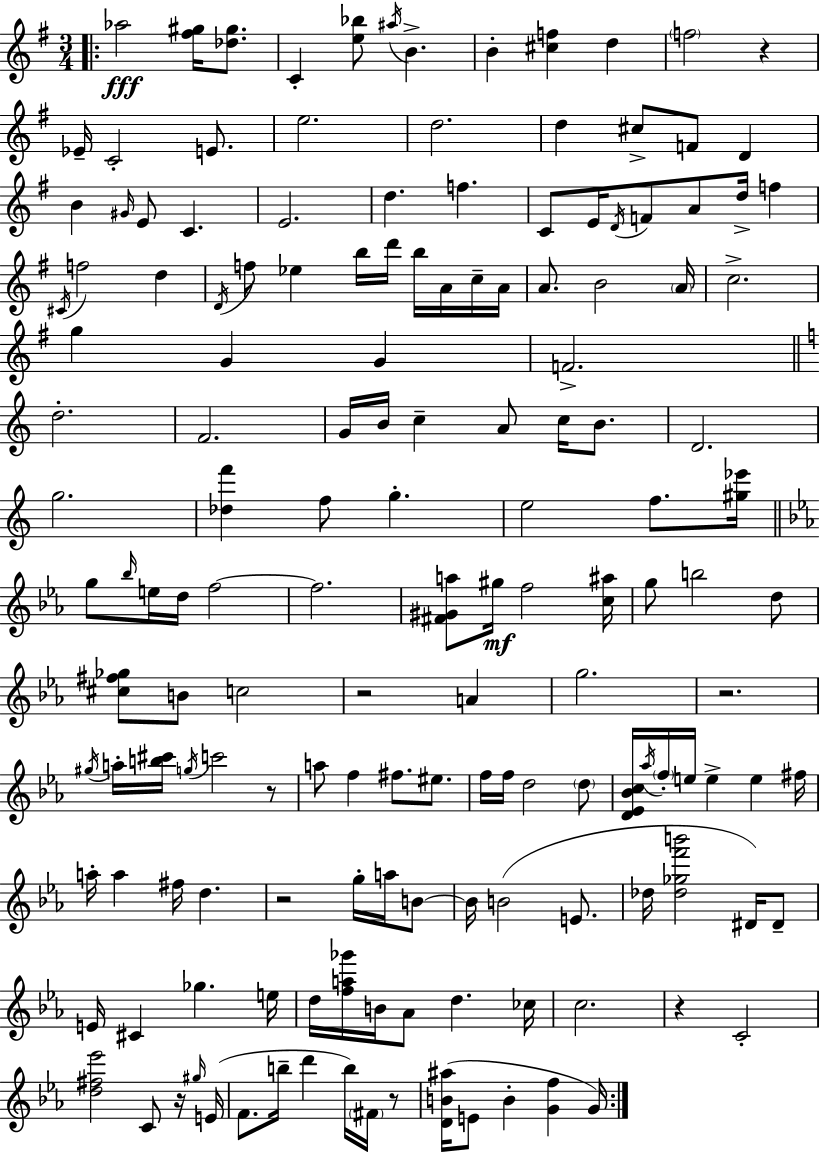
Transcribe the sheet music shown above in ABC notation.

X:1
T:
M:3/4
L:1/8
K:Em
|: !fff!_a4 [f^g]/2 [_d^g]3/2 | .C2 [e_b] {/^a/2} !accent!=B3 | .B2 [^c=f]2 d2 | =f4 z2 |
!tenuto!_E/2 .C4 =E3/2 | e6 | d6 | d2 !accent!^c =F D2 |
B2 {^G/2} E C3 | E6 | d3 =f3 | C E/2 {/D/2} =F A !accent!d/2 =f2 |
{/^C/2} =f4 d2 | {/D/2} =f _e2 b/2 d'/2 b/2 A/2 !tenuto!c/2 A/2 | A3/2 B4 A/2 | !accent!c6 |
g2 G2 G2 | !accent!=F6 ||
K:C
.d6 | F6 | G/2 B/2 !tenuto!c2 A c/2 B3/2 | D6 |
g6 | [_df']2 f .g3 | e4 f3/2 [^g_e']/2 ||
K:Cm
g {b/2} =e/2 d/2 f4- | f6 | [^F^G=a] !mf!^g/2 =f4 [c^a]/2 | g =b4 d |
[^c^f_g] =B =c4 | z4 =A2 | g6 | z6 |
{/^g/2} .=a/2 [=b^c']/2 {/=g/2} =c'4 z | =a f2 ^f3/2 ^e3/2 | f/2 f/2 d4 d | [DEBc]/2 {/a/2} .f/2 =e/2 !accent!=e2 =e2 ^f/2 |
.=a/2 =a2 ^f/2 d3 | z4 .g/2 =a/2 =B- | =B/2 (=B4 =E3/2 | _d/2 [_d_gf'=b']4 ^D/2) !tenuto!^D |
=E/2 ^C2 _g3 =e/2 | d/2 [f=a_g']/2 =B/2 _A d3 _c/2 | c6 | z2 .C4 |
[d^fe']4 C z/2 {^g/2} (=E/2 | F3/2 !tenuto!=b/2 d'2 =b/2) ^F/2 z | ([D=B^a]/2 =E .=B2 [Gf]2 G/2) :|